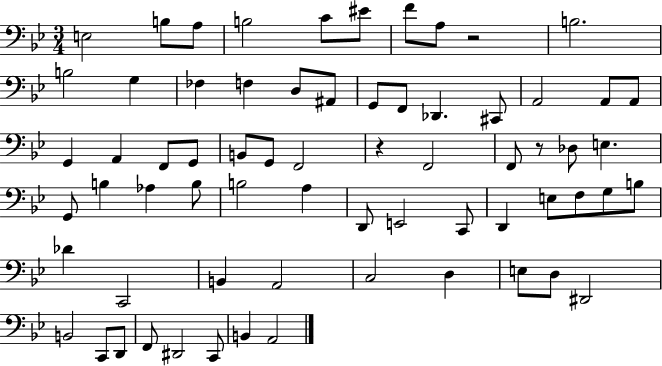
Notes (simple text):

E3/h B3/e A3/e B3/h C4/e E#4/e F4/e A3/e R/h B3/h. B3/h G3/q Fb3/q F3/q D3/e A#2/e G2/e F2/e Db2/q. C#2/e A2/h A2/e A2/e G2/q A2/q F2/e G2/e B2/e G2/e F2/h R/q F2/h F2/e R/e Db3/e E3/q. G2/e B3/q Ab3/q B3/e B3/h A3/q D2/e E2/h C2/e D2/q E3/e F3/e G3/e B3/e Db4/q C2/h B2/q A2/h C3/h D3/q E3/e D3/e D#2/h B2/h C2/e D2/e F2/e D#2/h C2/e B2/q A2/h